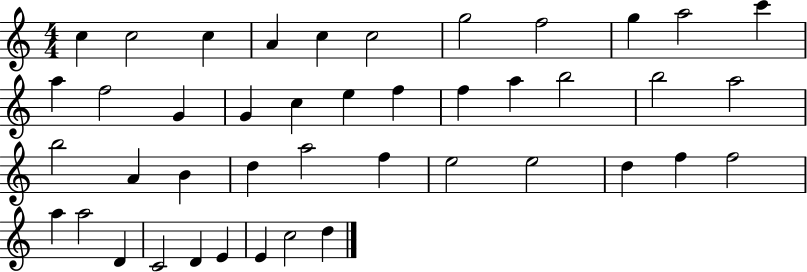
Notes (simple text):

C5/q C5/h C5/q A4/q C5/q C5/h G5/h F5/h G5/q A5/h C6/q A5/q F5/h G4/q G4/q C5/q E5/q F5/q F5/q A5/q B5/h B5/h A5/h B5/h A4/q B4/q D5/q A5/h F5/q E5/h E5/h D5/q F5/q F5/h A5/q A5/h D4/q C4/h D4/q E4/q E4/q C5/h D5/q